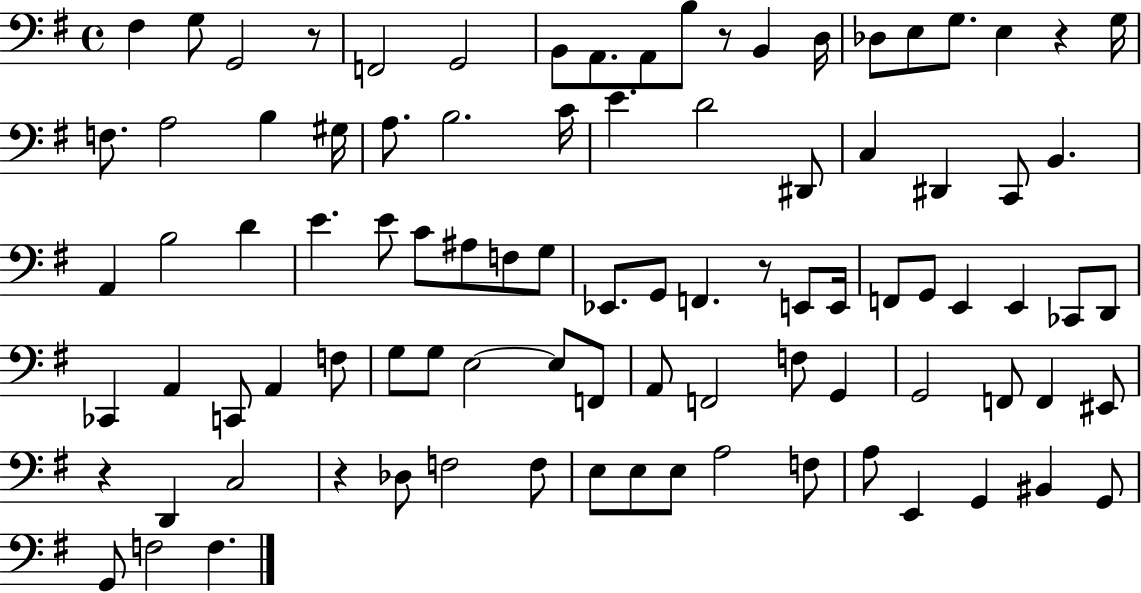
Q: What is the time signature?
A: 4/4